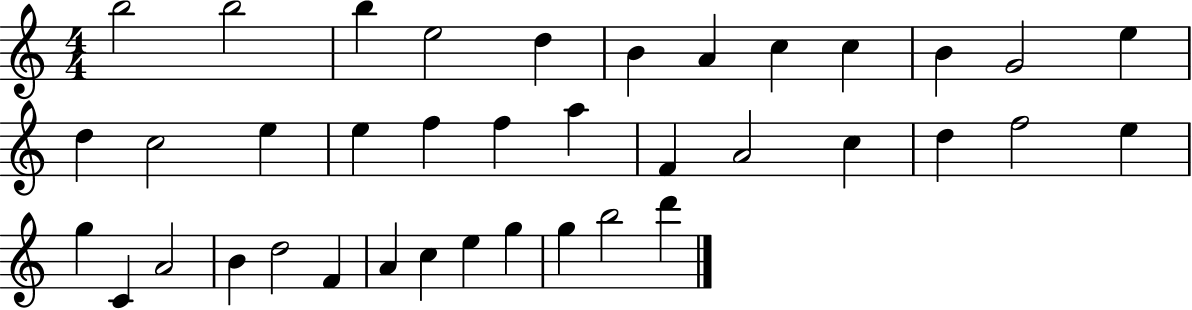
B5/h B5/h B5/q E5/h D5/q B4/q A4/q C5/q C5/q B4/q G4/h E5/q D5/q C5/h E5/q E5/q F5/q F5/q A5/q F4/q A4/h C5/q D5/q F5/h E5/q G5/q C4/q A4/h B4/q D5/h F4/q A4/q C5/q E5/q G5/q G5/q B5/h D6/q